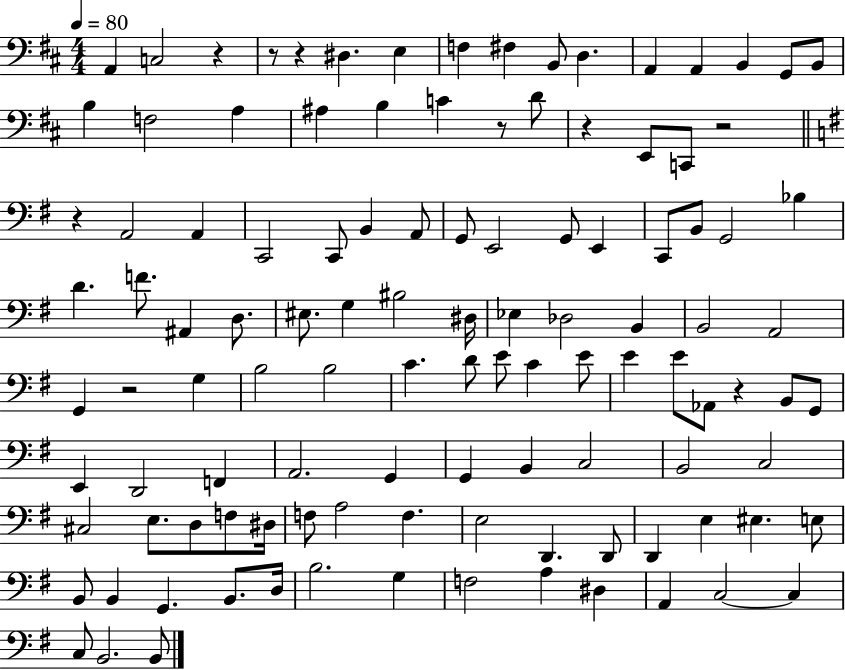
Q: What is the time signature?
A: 4/4